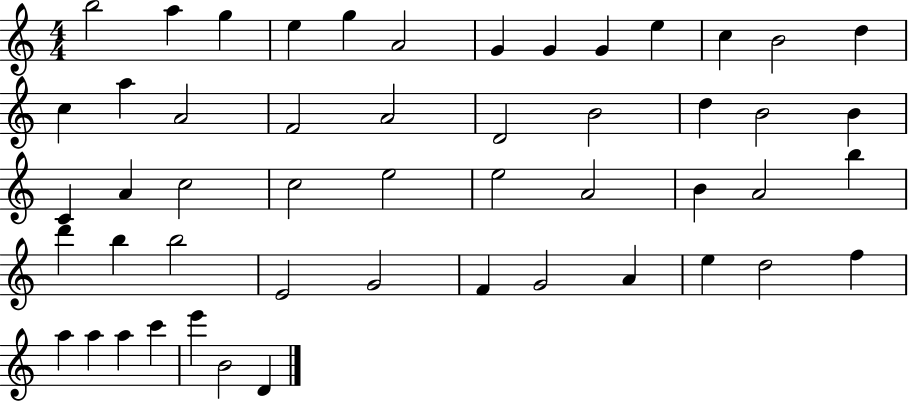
{
  \clef treble
  \numericTimeSignature
  \time 4/4
  \key c \major
  b''2 a''4 g''4 | e''4 g''4 a'2 | g'4 g'4 g'4 e''4 | c''4 b'2 d''4 | \break c''4 a''4 a'2 | f'2 a'2 | d'2 b'2 | d''4 b'2 b'4 | \break c'4 a'4 c''2 | c''2 e''2 | e''2 a'2 | b'4 a'2 b''4 | \break d'''4 b''4 b''2 | e'2 g'2 | f'4 g'2 a'4 | e''4 d''2 f''4 | \break a''4 a''4 a''4 c'''4 | e'''4 b'2 d'4 | \bar "|."
}